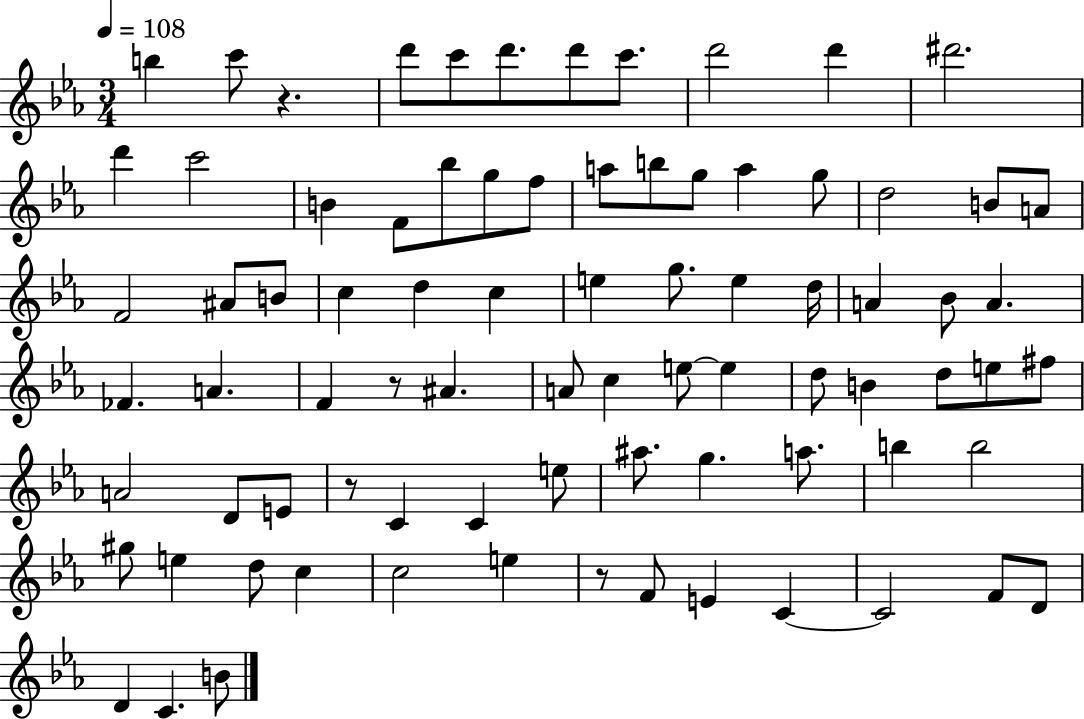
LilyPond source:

{
  \clef treble
  \numericTimeSignature
  \time 3/4
  \key ees \major
  \tempo 4 = 108
  b''4 c'''8 r4. | d'''8 c'''8 d'''8. d'''8 c'''8. | d'''2 d'''4 | dis'''2. | \break d'''4 c'''2 | b'4 f'8 bes''8 g''8 f''8 | a''8 b''8 g''8 a''4 g''8 | d''2 b'8 a'8 | \break f'2 ais'8 b'8 | c''4 d''4 c''4 | e''4 g''8. e''4 d''16 | a'4 bes'8 a'4. | \break fes'4. a'4. | f'4 r8 ais'4. | a'8 c''4 e''8~ e''4 | d''8 b'4 d''8 e''8 fis''8 | \break a'2 d'8 e'8 | r8 c'4 c'4 e''8 | ais''8. g''4. a''8. | b''4 b''2 | \break gis''8 e''4 d''8 c''4 | c''2 e''4 | r8 f'8 e'4 c'4~ | c'2 f'8 d'8 | \break d'4 c'4. b'8 | \bar "|."
}